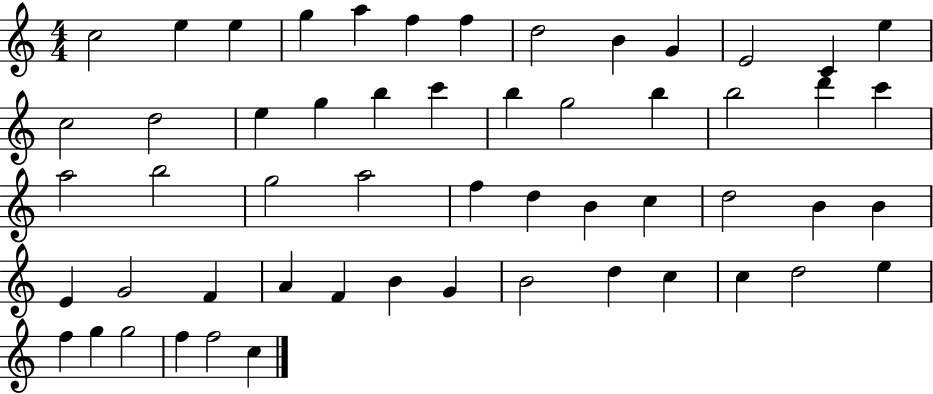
{
  \clef treble
  \numericTimeSignature
  \time 4/4
  \key c \major
  c''2 e''4 e''4 | g''4 a''4 f''4 f''4 | d''2 b'4 g'4 | e'2 c'4 e''4 | \break c''2 d''2 | e''4 g''4 b''4 c'''4 | b''4 g''2 b''4 | b''2 d'''4 c'''4 | \break a''2 b''2 | g''2 a''2 | f''4 d''4 b'4 c''4 | d''2 b'4 b'4 | \break e'4 g'2 f'4 | a'4 f'4 b'4 g'4 | b'2 d''4 c''4 | c''4 d''2 e''4 | \break f''4 g''4 g''2 | f''4 f''2 c''4 | \bar "|."
}